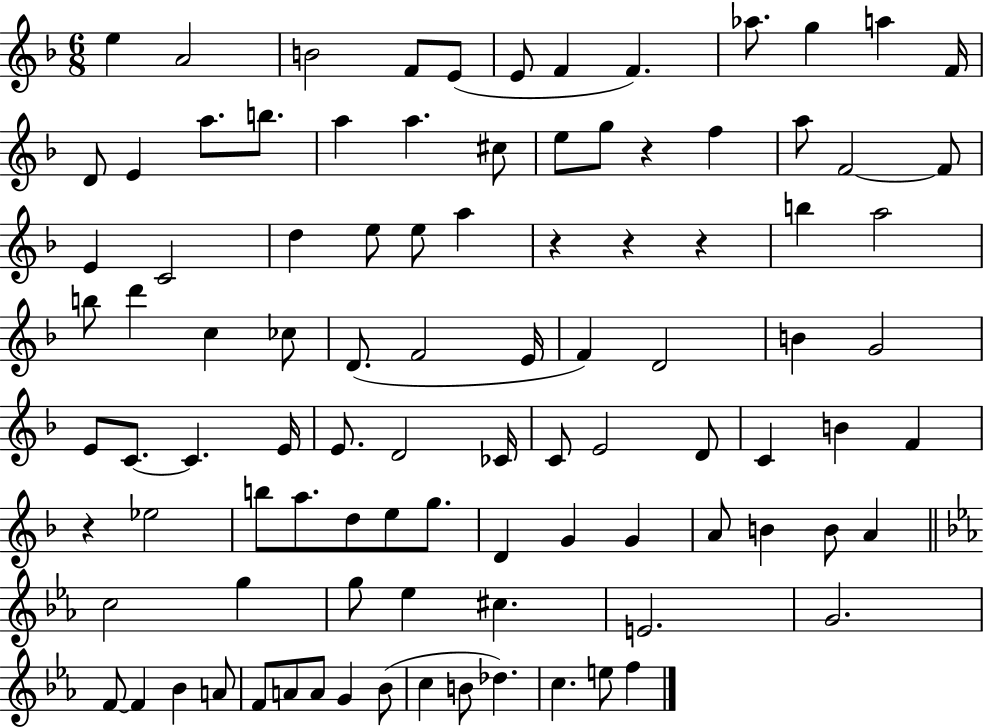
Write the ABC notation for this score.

X:1
T:
M:6/8
L:1/8
K:F
e2 A4 | =B4 F (E | E F2 F3) | _a3/2 g2 =a2 F/2 |
D E2 a3/2 =b3/2 | a2 a3 ^c | e g z2 f2 | a F4- F |
E2 C4 | d2 e e a2 | z2 z2 z2 | =b2 a4 |
=b d'2 c2 _c | (D3/2 F4 E/2 | F2) D4 | =B2 G4 |
E C3/2- C3 E/2 | E3/2 D4 _C/2 | C E4 D | C2 =B2 F2 |
z2 _e4 | =b a3/2 d e g3/2 | D2 G2 G2 | A =B2 =B A2 ||
K:Cm
c4 g2 | g e2 ^c3 | =E6 | G6 |
F- F2 B2 =A | F =A =A G2 (B | c2 =B _d3) | c3 =e f2 |]